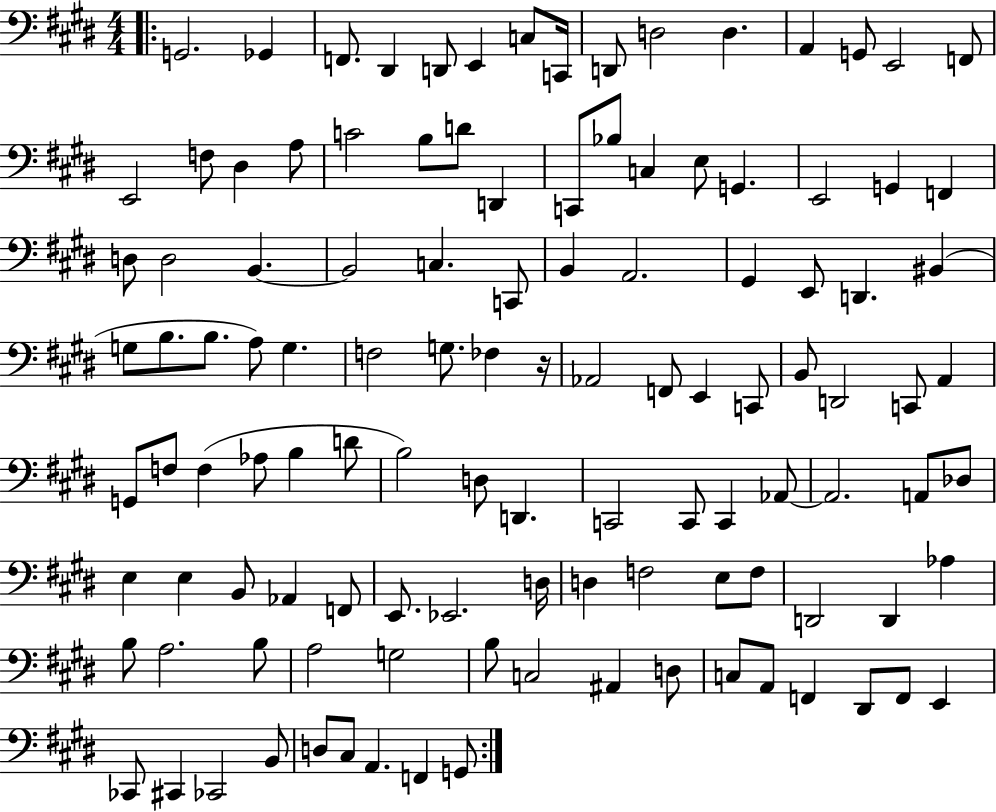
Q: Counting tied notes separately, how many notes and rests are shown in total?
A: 115